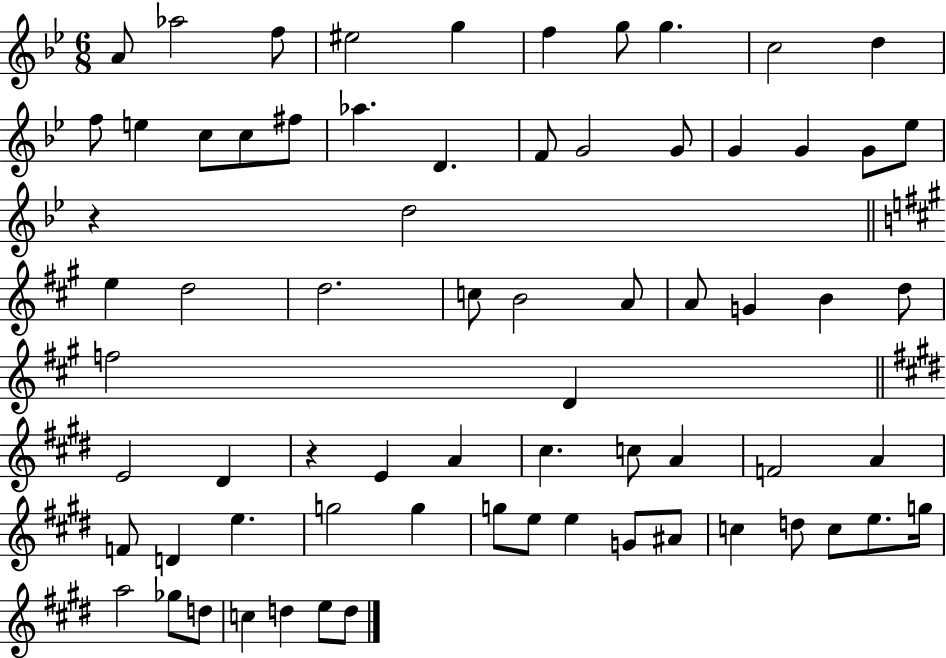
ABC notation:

X:1
T:
M:6/8
L:1/8
K:Bb
A _a4 f | ^e4 g2 | f2 g g3 | c4 d2 |
f =e2 c c ^f | _a3 D3 | F G4 G | G2 G2 G e |
z2 d4 ||
K:A
e2 d4 | d6 | =c B4 A | A =G2 B2 d |
=f4 D2 ||
K:E
E4 D2 | z2 E2 A2 | c3 =c A2 | =F4 A2 |
=F =D2 e3 | =g4 =g2 | =g e e2 =G ^A | =c2 =d =c e3/2 =g/2 |
a4 _g =d | =c2 =d2 e =d |]